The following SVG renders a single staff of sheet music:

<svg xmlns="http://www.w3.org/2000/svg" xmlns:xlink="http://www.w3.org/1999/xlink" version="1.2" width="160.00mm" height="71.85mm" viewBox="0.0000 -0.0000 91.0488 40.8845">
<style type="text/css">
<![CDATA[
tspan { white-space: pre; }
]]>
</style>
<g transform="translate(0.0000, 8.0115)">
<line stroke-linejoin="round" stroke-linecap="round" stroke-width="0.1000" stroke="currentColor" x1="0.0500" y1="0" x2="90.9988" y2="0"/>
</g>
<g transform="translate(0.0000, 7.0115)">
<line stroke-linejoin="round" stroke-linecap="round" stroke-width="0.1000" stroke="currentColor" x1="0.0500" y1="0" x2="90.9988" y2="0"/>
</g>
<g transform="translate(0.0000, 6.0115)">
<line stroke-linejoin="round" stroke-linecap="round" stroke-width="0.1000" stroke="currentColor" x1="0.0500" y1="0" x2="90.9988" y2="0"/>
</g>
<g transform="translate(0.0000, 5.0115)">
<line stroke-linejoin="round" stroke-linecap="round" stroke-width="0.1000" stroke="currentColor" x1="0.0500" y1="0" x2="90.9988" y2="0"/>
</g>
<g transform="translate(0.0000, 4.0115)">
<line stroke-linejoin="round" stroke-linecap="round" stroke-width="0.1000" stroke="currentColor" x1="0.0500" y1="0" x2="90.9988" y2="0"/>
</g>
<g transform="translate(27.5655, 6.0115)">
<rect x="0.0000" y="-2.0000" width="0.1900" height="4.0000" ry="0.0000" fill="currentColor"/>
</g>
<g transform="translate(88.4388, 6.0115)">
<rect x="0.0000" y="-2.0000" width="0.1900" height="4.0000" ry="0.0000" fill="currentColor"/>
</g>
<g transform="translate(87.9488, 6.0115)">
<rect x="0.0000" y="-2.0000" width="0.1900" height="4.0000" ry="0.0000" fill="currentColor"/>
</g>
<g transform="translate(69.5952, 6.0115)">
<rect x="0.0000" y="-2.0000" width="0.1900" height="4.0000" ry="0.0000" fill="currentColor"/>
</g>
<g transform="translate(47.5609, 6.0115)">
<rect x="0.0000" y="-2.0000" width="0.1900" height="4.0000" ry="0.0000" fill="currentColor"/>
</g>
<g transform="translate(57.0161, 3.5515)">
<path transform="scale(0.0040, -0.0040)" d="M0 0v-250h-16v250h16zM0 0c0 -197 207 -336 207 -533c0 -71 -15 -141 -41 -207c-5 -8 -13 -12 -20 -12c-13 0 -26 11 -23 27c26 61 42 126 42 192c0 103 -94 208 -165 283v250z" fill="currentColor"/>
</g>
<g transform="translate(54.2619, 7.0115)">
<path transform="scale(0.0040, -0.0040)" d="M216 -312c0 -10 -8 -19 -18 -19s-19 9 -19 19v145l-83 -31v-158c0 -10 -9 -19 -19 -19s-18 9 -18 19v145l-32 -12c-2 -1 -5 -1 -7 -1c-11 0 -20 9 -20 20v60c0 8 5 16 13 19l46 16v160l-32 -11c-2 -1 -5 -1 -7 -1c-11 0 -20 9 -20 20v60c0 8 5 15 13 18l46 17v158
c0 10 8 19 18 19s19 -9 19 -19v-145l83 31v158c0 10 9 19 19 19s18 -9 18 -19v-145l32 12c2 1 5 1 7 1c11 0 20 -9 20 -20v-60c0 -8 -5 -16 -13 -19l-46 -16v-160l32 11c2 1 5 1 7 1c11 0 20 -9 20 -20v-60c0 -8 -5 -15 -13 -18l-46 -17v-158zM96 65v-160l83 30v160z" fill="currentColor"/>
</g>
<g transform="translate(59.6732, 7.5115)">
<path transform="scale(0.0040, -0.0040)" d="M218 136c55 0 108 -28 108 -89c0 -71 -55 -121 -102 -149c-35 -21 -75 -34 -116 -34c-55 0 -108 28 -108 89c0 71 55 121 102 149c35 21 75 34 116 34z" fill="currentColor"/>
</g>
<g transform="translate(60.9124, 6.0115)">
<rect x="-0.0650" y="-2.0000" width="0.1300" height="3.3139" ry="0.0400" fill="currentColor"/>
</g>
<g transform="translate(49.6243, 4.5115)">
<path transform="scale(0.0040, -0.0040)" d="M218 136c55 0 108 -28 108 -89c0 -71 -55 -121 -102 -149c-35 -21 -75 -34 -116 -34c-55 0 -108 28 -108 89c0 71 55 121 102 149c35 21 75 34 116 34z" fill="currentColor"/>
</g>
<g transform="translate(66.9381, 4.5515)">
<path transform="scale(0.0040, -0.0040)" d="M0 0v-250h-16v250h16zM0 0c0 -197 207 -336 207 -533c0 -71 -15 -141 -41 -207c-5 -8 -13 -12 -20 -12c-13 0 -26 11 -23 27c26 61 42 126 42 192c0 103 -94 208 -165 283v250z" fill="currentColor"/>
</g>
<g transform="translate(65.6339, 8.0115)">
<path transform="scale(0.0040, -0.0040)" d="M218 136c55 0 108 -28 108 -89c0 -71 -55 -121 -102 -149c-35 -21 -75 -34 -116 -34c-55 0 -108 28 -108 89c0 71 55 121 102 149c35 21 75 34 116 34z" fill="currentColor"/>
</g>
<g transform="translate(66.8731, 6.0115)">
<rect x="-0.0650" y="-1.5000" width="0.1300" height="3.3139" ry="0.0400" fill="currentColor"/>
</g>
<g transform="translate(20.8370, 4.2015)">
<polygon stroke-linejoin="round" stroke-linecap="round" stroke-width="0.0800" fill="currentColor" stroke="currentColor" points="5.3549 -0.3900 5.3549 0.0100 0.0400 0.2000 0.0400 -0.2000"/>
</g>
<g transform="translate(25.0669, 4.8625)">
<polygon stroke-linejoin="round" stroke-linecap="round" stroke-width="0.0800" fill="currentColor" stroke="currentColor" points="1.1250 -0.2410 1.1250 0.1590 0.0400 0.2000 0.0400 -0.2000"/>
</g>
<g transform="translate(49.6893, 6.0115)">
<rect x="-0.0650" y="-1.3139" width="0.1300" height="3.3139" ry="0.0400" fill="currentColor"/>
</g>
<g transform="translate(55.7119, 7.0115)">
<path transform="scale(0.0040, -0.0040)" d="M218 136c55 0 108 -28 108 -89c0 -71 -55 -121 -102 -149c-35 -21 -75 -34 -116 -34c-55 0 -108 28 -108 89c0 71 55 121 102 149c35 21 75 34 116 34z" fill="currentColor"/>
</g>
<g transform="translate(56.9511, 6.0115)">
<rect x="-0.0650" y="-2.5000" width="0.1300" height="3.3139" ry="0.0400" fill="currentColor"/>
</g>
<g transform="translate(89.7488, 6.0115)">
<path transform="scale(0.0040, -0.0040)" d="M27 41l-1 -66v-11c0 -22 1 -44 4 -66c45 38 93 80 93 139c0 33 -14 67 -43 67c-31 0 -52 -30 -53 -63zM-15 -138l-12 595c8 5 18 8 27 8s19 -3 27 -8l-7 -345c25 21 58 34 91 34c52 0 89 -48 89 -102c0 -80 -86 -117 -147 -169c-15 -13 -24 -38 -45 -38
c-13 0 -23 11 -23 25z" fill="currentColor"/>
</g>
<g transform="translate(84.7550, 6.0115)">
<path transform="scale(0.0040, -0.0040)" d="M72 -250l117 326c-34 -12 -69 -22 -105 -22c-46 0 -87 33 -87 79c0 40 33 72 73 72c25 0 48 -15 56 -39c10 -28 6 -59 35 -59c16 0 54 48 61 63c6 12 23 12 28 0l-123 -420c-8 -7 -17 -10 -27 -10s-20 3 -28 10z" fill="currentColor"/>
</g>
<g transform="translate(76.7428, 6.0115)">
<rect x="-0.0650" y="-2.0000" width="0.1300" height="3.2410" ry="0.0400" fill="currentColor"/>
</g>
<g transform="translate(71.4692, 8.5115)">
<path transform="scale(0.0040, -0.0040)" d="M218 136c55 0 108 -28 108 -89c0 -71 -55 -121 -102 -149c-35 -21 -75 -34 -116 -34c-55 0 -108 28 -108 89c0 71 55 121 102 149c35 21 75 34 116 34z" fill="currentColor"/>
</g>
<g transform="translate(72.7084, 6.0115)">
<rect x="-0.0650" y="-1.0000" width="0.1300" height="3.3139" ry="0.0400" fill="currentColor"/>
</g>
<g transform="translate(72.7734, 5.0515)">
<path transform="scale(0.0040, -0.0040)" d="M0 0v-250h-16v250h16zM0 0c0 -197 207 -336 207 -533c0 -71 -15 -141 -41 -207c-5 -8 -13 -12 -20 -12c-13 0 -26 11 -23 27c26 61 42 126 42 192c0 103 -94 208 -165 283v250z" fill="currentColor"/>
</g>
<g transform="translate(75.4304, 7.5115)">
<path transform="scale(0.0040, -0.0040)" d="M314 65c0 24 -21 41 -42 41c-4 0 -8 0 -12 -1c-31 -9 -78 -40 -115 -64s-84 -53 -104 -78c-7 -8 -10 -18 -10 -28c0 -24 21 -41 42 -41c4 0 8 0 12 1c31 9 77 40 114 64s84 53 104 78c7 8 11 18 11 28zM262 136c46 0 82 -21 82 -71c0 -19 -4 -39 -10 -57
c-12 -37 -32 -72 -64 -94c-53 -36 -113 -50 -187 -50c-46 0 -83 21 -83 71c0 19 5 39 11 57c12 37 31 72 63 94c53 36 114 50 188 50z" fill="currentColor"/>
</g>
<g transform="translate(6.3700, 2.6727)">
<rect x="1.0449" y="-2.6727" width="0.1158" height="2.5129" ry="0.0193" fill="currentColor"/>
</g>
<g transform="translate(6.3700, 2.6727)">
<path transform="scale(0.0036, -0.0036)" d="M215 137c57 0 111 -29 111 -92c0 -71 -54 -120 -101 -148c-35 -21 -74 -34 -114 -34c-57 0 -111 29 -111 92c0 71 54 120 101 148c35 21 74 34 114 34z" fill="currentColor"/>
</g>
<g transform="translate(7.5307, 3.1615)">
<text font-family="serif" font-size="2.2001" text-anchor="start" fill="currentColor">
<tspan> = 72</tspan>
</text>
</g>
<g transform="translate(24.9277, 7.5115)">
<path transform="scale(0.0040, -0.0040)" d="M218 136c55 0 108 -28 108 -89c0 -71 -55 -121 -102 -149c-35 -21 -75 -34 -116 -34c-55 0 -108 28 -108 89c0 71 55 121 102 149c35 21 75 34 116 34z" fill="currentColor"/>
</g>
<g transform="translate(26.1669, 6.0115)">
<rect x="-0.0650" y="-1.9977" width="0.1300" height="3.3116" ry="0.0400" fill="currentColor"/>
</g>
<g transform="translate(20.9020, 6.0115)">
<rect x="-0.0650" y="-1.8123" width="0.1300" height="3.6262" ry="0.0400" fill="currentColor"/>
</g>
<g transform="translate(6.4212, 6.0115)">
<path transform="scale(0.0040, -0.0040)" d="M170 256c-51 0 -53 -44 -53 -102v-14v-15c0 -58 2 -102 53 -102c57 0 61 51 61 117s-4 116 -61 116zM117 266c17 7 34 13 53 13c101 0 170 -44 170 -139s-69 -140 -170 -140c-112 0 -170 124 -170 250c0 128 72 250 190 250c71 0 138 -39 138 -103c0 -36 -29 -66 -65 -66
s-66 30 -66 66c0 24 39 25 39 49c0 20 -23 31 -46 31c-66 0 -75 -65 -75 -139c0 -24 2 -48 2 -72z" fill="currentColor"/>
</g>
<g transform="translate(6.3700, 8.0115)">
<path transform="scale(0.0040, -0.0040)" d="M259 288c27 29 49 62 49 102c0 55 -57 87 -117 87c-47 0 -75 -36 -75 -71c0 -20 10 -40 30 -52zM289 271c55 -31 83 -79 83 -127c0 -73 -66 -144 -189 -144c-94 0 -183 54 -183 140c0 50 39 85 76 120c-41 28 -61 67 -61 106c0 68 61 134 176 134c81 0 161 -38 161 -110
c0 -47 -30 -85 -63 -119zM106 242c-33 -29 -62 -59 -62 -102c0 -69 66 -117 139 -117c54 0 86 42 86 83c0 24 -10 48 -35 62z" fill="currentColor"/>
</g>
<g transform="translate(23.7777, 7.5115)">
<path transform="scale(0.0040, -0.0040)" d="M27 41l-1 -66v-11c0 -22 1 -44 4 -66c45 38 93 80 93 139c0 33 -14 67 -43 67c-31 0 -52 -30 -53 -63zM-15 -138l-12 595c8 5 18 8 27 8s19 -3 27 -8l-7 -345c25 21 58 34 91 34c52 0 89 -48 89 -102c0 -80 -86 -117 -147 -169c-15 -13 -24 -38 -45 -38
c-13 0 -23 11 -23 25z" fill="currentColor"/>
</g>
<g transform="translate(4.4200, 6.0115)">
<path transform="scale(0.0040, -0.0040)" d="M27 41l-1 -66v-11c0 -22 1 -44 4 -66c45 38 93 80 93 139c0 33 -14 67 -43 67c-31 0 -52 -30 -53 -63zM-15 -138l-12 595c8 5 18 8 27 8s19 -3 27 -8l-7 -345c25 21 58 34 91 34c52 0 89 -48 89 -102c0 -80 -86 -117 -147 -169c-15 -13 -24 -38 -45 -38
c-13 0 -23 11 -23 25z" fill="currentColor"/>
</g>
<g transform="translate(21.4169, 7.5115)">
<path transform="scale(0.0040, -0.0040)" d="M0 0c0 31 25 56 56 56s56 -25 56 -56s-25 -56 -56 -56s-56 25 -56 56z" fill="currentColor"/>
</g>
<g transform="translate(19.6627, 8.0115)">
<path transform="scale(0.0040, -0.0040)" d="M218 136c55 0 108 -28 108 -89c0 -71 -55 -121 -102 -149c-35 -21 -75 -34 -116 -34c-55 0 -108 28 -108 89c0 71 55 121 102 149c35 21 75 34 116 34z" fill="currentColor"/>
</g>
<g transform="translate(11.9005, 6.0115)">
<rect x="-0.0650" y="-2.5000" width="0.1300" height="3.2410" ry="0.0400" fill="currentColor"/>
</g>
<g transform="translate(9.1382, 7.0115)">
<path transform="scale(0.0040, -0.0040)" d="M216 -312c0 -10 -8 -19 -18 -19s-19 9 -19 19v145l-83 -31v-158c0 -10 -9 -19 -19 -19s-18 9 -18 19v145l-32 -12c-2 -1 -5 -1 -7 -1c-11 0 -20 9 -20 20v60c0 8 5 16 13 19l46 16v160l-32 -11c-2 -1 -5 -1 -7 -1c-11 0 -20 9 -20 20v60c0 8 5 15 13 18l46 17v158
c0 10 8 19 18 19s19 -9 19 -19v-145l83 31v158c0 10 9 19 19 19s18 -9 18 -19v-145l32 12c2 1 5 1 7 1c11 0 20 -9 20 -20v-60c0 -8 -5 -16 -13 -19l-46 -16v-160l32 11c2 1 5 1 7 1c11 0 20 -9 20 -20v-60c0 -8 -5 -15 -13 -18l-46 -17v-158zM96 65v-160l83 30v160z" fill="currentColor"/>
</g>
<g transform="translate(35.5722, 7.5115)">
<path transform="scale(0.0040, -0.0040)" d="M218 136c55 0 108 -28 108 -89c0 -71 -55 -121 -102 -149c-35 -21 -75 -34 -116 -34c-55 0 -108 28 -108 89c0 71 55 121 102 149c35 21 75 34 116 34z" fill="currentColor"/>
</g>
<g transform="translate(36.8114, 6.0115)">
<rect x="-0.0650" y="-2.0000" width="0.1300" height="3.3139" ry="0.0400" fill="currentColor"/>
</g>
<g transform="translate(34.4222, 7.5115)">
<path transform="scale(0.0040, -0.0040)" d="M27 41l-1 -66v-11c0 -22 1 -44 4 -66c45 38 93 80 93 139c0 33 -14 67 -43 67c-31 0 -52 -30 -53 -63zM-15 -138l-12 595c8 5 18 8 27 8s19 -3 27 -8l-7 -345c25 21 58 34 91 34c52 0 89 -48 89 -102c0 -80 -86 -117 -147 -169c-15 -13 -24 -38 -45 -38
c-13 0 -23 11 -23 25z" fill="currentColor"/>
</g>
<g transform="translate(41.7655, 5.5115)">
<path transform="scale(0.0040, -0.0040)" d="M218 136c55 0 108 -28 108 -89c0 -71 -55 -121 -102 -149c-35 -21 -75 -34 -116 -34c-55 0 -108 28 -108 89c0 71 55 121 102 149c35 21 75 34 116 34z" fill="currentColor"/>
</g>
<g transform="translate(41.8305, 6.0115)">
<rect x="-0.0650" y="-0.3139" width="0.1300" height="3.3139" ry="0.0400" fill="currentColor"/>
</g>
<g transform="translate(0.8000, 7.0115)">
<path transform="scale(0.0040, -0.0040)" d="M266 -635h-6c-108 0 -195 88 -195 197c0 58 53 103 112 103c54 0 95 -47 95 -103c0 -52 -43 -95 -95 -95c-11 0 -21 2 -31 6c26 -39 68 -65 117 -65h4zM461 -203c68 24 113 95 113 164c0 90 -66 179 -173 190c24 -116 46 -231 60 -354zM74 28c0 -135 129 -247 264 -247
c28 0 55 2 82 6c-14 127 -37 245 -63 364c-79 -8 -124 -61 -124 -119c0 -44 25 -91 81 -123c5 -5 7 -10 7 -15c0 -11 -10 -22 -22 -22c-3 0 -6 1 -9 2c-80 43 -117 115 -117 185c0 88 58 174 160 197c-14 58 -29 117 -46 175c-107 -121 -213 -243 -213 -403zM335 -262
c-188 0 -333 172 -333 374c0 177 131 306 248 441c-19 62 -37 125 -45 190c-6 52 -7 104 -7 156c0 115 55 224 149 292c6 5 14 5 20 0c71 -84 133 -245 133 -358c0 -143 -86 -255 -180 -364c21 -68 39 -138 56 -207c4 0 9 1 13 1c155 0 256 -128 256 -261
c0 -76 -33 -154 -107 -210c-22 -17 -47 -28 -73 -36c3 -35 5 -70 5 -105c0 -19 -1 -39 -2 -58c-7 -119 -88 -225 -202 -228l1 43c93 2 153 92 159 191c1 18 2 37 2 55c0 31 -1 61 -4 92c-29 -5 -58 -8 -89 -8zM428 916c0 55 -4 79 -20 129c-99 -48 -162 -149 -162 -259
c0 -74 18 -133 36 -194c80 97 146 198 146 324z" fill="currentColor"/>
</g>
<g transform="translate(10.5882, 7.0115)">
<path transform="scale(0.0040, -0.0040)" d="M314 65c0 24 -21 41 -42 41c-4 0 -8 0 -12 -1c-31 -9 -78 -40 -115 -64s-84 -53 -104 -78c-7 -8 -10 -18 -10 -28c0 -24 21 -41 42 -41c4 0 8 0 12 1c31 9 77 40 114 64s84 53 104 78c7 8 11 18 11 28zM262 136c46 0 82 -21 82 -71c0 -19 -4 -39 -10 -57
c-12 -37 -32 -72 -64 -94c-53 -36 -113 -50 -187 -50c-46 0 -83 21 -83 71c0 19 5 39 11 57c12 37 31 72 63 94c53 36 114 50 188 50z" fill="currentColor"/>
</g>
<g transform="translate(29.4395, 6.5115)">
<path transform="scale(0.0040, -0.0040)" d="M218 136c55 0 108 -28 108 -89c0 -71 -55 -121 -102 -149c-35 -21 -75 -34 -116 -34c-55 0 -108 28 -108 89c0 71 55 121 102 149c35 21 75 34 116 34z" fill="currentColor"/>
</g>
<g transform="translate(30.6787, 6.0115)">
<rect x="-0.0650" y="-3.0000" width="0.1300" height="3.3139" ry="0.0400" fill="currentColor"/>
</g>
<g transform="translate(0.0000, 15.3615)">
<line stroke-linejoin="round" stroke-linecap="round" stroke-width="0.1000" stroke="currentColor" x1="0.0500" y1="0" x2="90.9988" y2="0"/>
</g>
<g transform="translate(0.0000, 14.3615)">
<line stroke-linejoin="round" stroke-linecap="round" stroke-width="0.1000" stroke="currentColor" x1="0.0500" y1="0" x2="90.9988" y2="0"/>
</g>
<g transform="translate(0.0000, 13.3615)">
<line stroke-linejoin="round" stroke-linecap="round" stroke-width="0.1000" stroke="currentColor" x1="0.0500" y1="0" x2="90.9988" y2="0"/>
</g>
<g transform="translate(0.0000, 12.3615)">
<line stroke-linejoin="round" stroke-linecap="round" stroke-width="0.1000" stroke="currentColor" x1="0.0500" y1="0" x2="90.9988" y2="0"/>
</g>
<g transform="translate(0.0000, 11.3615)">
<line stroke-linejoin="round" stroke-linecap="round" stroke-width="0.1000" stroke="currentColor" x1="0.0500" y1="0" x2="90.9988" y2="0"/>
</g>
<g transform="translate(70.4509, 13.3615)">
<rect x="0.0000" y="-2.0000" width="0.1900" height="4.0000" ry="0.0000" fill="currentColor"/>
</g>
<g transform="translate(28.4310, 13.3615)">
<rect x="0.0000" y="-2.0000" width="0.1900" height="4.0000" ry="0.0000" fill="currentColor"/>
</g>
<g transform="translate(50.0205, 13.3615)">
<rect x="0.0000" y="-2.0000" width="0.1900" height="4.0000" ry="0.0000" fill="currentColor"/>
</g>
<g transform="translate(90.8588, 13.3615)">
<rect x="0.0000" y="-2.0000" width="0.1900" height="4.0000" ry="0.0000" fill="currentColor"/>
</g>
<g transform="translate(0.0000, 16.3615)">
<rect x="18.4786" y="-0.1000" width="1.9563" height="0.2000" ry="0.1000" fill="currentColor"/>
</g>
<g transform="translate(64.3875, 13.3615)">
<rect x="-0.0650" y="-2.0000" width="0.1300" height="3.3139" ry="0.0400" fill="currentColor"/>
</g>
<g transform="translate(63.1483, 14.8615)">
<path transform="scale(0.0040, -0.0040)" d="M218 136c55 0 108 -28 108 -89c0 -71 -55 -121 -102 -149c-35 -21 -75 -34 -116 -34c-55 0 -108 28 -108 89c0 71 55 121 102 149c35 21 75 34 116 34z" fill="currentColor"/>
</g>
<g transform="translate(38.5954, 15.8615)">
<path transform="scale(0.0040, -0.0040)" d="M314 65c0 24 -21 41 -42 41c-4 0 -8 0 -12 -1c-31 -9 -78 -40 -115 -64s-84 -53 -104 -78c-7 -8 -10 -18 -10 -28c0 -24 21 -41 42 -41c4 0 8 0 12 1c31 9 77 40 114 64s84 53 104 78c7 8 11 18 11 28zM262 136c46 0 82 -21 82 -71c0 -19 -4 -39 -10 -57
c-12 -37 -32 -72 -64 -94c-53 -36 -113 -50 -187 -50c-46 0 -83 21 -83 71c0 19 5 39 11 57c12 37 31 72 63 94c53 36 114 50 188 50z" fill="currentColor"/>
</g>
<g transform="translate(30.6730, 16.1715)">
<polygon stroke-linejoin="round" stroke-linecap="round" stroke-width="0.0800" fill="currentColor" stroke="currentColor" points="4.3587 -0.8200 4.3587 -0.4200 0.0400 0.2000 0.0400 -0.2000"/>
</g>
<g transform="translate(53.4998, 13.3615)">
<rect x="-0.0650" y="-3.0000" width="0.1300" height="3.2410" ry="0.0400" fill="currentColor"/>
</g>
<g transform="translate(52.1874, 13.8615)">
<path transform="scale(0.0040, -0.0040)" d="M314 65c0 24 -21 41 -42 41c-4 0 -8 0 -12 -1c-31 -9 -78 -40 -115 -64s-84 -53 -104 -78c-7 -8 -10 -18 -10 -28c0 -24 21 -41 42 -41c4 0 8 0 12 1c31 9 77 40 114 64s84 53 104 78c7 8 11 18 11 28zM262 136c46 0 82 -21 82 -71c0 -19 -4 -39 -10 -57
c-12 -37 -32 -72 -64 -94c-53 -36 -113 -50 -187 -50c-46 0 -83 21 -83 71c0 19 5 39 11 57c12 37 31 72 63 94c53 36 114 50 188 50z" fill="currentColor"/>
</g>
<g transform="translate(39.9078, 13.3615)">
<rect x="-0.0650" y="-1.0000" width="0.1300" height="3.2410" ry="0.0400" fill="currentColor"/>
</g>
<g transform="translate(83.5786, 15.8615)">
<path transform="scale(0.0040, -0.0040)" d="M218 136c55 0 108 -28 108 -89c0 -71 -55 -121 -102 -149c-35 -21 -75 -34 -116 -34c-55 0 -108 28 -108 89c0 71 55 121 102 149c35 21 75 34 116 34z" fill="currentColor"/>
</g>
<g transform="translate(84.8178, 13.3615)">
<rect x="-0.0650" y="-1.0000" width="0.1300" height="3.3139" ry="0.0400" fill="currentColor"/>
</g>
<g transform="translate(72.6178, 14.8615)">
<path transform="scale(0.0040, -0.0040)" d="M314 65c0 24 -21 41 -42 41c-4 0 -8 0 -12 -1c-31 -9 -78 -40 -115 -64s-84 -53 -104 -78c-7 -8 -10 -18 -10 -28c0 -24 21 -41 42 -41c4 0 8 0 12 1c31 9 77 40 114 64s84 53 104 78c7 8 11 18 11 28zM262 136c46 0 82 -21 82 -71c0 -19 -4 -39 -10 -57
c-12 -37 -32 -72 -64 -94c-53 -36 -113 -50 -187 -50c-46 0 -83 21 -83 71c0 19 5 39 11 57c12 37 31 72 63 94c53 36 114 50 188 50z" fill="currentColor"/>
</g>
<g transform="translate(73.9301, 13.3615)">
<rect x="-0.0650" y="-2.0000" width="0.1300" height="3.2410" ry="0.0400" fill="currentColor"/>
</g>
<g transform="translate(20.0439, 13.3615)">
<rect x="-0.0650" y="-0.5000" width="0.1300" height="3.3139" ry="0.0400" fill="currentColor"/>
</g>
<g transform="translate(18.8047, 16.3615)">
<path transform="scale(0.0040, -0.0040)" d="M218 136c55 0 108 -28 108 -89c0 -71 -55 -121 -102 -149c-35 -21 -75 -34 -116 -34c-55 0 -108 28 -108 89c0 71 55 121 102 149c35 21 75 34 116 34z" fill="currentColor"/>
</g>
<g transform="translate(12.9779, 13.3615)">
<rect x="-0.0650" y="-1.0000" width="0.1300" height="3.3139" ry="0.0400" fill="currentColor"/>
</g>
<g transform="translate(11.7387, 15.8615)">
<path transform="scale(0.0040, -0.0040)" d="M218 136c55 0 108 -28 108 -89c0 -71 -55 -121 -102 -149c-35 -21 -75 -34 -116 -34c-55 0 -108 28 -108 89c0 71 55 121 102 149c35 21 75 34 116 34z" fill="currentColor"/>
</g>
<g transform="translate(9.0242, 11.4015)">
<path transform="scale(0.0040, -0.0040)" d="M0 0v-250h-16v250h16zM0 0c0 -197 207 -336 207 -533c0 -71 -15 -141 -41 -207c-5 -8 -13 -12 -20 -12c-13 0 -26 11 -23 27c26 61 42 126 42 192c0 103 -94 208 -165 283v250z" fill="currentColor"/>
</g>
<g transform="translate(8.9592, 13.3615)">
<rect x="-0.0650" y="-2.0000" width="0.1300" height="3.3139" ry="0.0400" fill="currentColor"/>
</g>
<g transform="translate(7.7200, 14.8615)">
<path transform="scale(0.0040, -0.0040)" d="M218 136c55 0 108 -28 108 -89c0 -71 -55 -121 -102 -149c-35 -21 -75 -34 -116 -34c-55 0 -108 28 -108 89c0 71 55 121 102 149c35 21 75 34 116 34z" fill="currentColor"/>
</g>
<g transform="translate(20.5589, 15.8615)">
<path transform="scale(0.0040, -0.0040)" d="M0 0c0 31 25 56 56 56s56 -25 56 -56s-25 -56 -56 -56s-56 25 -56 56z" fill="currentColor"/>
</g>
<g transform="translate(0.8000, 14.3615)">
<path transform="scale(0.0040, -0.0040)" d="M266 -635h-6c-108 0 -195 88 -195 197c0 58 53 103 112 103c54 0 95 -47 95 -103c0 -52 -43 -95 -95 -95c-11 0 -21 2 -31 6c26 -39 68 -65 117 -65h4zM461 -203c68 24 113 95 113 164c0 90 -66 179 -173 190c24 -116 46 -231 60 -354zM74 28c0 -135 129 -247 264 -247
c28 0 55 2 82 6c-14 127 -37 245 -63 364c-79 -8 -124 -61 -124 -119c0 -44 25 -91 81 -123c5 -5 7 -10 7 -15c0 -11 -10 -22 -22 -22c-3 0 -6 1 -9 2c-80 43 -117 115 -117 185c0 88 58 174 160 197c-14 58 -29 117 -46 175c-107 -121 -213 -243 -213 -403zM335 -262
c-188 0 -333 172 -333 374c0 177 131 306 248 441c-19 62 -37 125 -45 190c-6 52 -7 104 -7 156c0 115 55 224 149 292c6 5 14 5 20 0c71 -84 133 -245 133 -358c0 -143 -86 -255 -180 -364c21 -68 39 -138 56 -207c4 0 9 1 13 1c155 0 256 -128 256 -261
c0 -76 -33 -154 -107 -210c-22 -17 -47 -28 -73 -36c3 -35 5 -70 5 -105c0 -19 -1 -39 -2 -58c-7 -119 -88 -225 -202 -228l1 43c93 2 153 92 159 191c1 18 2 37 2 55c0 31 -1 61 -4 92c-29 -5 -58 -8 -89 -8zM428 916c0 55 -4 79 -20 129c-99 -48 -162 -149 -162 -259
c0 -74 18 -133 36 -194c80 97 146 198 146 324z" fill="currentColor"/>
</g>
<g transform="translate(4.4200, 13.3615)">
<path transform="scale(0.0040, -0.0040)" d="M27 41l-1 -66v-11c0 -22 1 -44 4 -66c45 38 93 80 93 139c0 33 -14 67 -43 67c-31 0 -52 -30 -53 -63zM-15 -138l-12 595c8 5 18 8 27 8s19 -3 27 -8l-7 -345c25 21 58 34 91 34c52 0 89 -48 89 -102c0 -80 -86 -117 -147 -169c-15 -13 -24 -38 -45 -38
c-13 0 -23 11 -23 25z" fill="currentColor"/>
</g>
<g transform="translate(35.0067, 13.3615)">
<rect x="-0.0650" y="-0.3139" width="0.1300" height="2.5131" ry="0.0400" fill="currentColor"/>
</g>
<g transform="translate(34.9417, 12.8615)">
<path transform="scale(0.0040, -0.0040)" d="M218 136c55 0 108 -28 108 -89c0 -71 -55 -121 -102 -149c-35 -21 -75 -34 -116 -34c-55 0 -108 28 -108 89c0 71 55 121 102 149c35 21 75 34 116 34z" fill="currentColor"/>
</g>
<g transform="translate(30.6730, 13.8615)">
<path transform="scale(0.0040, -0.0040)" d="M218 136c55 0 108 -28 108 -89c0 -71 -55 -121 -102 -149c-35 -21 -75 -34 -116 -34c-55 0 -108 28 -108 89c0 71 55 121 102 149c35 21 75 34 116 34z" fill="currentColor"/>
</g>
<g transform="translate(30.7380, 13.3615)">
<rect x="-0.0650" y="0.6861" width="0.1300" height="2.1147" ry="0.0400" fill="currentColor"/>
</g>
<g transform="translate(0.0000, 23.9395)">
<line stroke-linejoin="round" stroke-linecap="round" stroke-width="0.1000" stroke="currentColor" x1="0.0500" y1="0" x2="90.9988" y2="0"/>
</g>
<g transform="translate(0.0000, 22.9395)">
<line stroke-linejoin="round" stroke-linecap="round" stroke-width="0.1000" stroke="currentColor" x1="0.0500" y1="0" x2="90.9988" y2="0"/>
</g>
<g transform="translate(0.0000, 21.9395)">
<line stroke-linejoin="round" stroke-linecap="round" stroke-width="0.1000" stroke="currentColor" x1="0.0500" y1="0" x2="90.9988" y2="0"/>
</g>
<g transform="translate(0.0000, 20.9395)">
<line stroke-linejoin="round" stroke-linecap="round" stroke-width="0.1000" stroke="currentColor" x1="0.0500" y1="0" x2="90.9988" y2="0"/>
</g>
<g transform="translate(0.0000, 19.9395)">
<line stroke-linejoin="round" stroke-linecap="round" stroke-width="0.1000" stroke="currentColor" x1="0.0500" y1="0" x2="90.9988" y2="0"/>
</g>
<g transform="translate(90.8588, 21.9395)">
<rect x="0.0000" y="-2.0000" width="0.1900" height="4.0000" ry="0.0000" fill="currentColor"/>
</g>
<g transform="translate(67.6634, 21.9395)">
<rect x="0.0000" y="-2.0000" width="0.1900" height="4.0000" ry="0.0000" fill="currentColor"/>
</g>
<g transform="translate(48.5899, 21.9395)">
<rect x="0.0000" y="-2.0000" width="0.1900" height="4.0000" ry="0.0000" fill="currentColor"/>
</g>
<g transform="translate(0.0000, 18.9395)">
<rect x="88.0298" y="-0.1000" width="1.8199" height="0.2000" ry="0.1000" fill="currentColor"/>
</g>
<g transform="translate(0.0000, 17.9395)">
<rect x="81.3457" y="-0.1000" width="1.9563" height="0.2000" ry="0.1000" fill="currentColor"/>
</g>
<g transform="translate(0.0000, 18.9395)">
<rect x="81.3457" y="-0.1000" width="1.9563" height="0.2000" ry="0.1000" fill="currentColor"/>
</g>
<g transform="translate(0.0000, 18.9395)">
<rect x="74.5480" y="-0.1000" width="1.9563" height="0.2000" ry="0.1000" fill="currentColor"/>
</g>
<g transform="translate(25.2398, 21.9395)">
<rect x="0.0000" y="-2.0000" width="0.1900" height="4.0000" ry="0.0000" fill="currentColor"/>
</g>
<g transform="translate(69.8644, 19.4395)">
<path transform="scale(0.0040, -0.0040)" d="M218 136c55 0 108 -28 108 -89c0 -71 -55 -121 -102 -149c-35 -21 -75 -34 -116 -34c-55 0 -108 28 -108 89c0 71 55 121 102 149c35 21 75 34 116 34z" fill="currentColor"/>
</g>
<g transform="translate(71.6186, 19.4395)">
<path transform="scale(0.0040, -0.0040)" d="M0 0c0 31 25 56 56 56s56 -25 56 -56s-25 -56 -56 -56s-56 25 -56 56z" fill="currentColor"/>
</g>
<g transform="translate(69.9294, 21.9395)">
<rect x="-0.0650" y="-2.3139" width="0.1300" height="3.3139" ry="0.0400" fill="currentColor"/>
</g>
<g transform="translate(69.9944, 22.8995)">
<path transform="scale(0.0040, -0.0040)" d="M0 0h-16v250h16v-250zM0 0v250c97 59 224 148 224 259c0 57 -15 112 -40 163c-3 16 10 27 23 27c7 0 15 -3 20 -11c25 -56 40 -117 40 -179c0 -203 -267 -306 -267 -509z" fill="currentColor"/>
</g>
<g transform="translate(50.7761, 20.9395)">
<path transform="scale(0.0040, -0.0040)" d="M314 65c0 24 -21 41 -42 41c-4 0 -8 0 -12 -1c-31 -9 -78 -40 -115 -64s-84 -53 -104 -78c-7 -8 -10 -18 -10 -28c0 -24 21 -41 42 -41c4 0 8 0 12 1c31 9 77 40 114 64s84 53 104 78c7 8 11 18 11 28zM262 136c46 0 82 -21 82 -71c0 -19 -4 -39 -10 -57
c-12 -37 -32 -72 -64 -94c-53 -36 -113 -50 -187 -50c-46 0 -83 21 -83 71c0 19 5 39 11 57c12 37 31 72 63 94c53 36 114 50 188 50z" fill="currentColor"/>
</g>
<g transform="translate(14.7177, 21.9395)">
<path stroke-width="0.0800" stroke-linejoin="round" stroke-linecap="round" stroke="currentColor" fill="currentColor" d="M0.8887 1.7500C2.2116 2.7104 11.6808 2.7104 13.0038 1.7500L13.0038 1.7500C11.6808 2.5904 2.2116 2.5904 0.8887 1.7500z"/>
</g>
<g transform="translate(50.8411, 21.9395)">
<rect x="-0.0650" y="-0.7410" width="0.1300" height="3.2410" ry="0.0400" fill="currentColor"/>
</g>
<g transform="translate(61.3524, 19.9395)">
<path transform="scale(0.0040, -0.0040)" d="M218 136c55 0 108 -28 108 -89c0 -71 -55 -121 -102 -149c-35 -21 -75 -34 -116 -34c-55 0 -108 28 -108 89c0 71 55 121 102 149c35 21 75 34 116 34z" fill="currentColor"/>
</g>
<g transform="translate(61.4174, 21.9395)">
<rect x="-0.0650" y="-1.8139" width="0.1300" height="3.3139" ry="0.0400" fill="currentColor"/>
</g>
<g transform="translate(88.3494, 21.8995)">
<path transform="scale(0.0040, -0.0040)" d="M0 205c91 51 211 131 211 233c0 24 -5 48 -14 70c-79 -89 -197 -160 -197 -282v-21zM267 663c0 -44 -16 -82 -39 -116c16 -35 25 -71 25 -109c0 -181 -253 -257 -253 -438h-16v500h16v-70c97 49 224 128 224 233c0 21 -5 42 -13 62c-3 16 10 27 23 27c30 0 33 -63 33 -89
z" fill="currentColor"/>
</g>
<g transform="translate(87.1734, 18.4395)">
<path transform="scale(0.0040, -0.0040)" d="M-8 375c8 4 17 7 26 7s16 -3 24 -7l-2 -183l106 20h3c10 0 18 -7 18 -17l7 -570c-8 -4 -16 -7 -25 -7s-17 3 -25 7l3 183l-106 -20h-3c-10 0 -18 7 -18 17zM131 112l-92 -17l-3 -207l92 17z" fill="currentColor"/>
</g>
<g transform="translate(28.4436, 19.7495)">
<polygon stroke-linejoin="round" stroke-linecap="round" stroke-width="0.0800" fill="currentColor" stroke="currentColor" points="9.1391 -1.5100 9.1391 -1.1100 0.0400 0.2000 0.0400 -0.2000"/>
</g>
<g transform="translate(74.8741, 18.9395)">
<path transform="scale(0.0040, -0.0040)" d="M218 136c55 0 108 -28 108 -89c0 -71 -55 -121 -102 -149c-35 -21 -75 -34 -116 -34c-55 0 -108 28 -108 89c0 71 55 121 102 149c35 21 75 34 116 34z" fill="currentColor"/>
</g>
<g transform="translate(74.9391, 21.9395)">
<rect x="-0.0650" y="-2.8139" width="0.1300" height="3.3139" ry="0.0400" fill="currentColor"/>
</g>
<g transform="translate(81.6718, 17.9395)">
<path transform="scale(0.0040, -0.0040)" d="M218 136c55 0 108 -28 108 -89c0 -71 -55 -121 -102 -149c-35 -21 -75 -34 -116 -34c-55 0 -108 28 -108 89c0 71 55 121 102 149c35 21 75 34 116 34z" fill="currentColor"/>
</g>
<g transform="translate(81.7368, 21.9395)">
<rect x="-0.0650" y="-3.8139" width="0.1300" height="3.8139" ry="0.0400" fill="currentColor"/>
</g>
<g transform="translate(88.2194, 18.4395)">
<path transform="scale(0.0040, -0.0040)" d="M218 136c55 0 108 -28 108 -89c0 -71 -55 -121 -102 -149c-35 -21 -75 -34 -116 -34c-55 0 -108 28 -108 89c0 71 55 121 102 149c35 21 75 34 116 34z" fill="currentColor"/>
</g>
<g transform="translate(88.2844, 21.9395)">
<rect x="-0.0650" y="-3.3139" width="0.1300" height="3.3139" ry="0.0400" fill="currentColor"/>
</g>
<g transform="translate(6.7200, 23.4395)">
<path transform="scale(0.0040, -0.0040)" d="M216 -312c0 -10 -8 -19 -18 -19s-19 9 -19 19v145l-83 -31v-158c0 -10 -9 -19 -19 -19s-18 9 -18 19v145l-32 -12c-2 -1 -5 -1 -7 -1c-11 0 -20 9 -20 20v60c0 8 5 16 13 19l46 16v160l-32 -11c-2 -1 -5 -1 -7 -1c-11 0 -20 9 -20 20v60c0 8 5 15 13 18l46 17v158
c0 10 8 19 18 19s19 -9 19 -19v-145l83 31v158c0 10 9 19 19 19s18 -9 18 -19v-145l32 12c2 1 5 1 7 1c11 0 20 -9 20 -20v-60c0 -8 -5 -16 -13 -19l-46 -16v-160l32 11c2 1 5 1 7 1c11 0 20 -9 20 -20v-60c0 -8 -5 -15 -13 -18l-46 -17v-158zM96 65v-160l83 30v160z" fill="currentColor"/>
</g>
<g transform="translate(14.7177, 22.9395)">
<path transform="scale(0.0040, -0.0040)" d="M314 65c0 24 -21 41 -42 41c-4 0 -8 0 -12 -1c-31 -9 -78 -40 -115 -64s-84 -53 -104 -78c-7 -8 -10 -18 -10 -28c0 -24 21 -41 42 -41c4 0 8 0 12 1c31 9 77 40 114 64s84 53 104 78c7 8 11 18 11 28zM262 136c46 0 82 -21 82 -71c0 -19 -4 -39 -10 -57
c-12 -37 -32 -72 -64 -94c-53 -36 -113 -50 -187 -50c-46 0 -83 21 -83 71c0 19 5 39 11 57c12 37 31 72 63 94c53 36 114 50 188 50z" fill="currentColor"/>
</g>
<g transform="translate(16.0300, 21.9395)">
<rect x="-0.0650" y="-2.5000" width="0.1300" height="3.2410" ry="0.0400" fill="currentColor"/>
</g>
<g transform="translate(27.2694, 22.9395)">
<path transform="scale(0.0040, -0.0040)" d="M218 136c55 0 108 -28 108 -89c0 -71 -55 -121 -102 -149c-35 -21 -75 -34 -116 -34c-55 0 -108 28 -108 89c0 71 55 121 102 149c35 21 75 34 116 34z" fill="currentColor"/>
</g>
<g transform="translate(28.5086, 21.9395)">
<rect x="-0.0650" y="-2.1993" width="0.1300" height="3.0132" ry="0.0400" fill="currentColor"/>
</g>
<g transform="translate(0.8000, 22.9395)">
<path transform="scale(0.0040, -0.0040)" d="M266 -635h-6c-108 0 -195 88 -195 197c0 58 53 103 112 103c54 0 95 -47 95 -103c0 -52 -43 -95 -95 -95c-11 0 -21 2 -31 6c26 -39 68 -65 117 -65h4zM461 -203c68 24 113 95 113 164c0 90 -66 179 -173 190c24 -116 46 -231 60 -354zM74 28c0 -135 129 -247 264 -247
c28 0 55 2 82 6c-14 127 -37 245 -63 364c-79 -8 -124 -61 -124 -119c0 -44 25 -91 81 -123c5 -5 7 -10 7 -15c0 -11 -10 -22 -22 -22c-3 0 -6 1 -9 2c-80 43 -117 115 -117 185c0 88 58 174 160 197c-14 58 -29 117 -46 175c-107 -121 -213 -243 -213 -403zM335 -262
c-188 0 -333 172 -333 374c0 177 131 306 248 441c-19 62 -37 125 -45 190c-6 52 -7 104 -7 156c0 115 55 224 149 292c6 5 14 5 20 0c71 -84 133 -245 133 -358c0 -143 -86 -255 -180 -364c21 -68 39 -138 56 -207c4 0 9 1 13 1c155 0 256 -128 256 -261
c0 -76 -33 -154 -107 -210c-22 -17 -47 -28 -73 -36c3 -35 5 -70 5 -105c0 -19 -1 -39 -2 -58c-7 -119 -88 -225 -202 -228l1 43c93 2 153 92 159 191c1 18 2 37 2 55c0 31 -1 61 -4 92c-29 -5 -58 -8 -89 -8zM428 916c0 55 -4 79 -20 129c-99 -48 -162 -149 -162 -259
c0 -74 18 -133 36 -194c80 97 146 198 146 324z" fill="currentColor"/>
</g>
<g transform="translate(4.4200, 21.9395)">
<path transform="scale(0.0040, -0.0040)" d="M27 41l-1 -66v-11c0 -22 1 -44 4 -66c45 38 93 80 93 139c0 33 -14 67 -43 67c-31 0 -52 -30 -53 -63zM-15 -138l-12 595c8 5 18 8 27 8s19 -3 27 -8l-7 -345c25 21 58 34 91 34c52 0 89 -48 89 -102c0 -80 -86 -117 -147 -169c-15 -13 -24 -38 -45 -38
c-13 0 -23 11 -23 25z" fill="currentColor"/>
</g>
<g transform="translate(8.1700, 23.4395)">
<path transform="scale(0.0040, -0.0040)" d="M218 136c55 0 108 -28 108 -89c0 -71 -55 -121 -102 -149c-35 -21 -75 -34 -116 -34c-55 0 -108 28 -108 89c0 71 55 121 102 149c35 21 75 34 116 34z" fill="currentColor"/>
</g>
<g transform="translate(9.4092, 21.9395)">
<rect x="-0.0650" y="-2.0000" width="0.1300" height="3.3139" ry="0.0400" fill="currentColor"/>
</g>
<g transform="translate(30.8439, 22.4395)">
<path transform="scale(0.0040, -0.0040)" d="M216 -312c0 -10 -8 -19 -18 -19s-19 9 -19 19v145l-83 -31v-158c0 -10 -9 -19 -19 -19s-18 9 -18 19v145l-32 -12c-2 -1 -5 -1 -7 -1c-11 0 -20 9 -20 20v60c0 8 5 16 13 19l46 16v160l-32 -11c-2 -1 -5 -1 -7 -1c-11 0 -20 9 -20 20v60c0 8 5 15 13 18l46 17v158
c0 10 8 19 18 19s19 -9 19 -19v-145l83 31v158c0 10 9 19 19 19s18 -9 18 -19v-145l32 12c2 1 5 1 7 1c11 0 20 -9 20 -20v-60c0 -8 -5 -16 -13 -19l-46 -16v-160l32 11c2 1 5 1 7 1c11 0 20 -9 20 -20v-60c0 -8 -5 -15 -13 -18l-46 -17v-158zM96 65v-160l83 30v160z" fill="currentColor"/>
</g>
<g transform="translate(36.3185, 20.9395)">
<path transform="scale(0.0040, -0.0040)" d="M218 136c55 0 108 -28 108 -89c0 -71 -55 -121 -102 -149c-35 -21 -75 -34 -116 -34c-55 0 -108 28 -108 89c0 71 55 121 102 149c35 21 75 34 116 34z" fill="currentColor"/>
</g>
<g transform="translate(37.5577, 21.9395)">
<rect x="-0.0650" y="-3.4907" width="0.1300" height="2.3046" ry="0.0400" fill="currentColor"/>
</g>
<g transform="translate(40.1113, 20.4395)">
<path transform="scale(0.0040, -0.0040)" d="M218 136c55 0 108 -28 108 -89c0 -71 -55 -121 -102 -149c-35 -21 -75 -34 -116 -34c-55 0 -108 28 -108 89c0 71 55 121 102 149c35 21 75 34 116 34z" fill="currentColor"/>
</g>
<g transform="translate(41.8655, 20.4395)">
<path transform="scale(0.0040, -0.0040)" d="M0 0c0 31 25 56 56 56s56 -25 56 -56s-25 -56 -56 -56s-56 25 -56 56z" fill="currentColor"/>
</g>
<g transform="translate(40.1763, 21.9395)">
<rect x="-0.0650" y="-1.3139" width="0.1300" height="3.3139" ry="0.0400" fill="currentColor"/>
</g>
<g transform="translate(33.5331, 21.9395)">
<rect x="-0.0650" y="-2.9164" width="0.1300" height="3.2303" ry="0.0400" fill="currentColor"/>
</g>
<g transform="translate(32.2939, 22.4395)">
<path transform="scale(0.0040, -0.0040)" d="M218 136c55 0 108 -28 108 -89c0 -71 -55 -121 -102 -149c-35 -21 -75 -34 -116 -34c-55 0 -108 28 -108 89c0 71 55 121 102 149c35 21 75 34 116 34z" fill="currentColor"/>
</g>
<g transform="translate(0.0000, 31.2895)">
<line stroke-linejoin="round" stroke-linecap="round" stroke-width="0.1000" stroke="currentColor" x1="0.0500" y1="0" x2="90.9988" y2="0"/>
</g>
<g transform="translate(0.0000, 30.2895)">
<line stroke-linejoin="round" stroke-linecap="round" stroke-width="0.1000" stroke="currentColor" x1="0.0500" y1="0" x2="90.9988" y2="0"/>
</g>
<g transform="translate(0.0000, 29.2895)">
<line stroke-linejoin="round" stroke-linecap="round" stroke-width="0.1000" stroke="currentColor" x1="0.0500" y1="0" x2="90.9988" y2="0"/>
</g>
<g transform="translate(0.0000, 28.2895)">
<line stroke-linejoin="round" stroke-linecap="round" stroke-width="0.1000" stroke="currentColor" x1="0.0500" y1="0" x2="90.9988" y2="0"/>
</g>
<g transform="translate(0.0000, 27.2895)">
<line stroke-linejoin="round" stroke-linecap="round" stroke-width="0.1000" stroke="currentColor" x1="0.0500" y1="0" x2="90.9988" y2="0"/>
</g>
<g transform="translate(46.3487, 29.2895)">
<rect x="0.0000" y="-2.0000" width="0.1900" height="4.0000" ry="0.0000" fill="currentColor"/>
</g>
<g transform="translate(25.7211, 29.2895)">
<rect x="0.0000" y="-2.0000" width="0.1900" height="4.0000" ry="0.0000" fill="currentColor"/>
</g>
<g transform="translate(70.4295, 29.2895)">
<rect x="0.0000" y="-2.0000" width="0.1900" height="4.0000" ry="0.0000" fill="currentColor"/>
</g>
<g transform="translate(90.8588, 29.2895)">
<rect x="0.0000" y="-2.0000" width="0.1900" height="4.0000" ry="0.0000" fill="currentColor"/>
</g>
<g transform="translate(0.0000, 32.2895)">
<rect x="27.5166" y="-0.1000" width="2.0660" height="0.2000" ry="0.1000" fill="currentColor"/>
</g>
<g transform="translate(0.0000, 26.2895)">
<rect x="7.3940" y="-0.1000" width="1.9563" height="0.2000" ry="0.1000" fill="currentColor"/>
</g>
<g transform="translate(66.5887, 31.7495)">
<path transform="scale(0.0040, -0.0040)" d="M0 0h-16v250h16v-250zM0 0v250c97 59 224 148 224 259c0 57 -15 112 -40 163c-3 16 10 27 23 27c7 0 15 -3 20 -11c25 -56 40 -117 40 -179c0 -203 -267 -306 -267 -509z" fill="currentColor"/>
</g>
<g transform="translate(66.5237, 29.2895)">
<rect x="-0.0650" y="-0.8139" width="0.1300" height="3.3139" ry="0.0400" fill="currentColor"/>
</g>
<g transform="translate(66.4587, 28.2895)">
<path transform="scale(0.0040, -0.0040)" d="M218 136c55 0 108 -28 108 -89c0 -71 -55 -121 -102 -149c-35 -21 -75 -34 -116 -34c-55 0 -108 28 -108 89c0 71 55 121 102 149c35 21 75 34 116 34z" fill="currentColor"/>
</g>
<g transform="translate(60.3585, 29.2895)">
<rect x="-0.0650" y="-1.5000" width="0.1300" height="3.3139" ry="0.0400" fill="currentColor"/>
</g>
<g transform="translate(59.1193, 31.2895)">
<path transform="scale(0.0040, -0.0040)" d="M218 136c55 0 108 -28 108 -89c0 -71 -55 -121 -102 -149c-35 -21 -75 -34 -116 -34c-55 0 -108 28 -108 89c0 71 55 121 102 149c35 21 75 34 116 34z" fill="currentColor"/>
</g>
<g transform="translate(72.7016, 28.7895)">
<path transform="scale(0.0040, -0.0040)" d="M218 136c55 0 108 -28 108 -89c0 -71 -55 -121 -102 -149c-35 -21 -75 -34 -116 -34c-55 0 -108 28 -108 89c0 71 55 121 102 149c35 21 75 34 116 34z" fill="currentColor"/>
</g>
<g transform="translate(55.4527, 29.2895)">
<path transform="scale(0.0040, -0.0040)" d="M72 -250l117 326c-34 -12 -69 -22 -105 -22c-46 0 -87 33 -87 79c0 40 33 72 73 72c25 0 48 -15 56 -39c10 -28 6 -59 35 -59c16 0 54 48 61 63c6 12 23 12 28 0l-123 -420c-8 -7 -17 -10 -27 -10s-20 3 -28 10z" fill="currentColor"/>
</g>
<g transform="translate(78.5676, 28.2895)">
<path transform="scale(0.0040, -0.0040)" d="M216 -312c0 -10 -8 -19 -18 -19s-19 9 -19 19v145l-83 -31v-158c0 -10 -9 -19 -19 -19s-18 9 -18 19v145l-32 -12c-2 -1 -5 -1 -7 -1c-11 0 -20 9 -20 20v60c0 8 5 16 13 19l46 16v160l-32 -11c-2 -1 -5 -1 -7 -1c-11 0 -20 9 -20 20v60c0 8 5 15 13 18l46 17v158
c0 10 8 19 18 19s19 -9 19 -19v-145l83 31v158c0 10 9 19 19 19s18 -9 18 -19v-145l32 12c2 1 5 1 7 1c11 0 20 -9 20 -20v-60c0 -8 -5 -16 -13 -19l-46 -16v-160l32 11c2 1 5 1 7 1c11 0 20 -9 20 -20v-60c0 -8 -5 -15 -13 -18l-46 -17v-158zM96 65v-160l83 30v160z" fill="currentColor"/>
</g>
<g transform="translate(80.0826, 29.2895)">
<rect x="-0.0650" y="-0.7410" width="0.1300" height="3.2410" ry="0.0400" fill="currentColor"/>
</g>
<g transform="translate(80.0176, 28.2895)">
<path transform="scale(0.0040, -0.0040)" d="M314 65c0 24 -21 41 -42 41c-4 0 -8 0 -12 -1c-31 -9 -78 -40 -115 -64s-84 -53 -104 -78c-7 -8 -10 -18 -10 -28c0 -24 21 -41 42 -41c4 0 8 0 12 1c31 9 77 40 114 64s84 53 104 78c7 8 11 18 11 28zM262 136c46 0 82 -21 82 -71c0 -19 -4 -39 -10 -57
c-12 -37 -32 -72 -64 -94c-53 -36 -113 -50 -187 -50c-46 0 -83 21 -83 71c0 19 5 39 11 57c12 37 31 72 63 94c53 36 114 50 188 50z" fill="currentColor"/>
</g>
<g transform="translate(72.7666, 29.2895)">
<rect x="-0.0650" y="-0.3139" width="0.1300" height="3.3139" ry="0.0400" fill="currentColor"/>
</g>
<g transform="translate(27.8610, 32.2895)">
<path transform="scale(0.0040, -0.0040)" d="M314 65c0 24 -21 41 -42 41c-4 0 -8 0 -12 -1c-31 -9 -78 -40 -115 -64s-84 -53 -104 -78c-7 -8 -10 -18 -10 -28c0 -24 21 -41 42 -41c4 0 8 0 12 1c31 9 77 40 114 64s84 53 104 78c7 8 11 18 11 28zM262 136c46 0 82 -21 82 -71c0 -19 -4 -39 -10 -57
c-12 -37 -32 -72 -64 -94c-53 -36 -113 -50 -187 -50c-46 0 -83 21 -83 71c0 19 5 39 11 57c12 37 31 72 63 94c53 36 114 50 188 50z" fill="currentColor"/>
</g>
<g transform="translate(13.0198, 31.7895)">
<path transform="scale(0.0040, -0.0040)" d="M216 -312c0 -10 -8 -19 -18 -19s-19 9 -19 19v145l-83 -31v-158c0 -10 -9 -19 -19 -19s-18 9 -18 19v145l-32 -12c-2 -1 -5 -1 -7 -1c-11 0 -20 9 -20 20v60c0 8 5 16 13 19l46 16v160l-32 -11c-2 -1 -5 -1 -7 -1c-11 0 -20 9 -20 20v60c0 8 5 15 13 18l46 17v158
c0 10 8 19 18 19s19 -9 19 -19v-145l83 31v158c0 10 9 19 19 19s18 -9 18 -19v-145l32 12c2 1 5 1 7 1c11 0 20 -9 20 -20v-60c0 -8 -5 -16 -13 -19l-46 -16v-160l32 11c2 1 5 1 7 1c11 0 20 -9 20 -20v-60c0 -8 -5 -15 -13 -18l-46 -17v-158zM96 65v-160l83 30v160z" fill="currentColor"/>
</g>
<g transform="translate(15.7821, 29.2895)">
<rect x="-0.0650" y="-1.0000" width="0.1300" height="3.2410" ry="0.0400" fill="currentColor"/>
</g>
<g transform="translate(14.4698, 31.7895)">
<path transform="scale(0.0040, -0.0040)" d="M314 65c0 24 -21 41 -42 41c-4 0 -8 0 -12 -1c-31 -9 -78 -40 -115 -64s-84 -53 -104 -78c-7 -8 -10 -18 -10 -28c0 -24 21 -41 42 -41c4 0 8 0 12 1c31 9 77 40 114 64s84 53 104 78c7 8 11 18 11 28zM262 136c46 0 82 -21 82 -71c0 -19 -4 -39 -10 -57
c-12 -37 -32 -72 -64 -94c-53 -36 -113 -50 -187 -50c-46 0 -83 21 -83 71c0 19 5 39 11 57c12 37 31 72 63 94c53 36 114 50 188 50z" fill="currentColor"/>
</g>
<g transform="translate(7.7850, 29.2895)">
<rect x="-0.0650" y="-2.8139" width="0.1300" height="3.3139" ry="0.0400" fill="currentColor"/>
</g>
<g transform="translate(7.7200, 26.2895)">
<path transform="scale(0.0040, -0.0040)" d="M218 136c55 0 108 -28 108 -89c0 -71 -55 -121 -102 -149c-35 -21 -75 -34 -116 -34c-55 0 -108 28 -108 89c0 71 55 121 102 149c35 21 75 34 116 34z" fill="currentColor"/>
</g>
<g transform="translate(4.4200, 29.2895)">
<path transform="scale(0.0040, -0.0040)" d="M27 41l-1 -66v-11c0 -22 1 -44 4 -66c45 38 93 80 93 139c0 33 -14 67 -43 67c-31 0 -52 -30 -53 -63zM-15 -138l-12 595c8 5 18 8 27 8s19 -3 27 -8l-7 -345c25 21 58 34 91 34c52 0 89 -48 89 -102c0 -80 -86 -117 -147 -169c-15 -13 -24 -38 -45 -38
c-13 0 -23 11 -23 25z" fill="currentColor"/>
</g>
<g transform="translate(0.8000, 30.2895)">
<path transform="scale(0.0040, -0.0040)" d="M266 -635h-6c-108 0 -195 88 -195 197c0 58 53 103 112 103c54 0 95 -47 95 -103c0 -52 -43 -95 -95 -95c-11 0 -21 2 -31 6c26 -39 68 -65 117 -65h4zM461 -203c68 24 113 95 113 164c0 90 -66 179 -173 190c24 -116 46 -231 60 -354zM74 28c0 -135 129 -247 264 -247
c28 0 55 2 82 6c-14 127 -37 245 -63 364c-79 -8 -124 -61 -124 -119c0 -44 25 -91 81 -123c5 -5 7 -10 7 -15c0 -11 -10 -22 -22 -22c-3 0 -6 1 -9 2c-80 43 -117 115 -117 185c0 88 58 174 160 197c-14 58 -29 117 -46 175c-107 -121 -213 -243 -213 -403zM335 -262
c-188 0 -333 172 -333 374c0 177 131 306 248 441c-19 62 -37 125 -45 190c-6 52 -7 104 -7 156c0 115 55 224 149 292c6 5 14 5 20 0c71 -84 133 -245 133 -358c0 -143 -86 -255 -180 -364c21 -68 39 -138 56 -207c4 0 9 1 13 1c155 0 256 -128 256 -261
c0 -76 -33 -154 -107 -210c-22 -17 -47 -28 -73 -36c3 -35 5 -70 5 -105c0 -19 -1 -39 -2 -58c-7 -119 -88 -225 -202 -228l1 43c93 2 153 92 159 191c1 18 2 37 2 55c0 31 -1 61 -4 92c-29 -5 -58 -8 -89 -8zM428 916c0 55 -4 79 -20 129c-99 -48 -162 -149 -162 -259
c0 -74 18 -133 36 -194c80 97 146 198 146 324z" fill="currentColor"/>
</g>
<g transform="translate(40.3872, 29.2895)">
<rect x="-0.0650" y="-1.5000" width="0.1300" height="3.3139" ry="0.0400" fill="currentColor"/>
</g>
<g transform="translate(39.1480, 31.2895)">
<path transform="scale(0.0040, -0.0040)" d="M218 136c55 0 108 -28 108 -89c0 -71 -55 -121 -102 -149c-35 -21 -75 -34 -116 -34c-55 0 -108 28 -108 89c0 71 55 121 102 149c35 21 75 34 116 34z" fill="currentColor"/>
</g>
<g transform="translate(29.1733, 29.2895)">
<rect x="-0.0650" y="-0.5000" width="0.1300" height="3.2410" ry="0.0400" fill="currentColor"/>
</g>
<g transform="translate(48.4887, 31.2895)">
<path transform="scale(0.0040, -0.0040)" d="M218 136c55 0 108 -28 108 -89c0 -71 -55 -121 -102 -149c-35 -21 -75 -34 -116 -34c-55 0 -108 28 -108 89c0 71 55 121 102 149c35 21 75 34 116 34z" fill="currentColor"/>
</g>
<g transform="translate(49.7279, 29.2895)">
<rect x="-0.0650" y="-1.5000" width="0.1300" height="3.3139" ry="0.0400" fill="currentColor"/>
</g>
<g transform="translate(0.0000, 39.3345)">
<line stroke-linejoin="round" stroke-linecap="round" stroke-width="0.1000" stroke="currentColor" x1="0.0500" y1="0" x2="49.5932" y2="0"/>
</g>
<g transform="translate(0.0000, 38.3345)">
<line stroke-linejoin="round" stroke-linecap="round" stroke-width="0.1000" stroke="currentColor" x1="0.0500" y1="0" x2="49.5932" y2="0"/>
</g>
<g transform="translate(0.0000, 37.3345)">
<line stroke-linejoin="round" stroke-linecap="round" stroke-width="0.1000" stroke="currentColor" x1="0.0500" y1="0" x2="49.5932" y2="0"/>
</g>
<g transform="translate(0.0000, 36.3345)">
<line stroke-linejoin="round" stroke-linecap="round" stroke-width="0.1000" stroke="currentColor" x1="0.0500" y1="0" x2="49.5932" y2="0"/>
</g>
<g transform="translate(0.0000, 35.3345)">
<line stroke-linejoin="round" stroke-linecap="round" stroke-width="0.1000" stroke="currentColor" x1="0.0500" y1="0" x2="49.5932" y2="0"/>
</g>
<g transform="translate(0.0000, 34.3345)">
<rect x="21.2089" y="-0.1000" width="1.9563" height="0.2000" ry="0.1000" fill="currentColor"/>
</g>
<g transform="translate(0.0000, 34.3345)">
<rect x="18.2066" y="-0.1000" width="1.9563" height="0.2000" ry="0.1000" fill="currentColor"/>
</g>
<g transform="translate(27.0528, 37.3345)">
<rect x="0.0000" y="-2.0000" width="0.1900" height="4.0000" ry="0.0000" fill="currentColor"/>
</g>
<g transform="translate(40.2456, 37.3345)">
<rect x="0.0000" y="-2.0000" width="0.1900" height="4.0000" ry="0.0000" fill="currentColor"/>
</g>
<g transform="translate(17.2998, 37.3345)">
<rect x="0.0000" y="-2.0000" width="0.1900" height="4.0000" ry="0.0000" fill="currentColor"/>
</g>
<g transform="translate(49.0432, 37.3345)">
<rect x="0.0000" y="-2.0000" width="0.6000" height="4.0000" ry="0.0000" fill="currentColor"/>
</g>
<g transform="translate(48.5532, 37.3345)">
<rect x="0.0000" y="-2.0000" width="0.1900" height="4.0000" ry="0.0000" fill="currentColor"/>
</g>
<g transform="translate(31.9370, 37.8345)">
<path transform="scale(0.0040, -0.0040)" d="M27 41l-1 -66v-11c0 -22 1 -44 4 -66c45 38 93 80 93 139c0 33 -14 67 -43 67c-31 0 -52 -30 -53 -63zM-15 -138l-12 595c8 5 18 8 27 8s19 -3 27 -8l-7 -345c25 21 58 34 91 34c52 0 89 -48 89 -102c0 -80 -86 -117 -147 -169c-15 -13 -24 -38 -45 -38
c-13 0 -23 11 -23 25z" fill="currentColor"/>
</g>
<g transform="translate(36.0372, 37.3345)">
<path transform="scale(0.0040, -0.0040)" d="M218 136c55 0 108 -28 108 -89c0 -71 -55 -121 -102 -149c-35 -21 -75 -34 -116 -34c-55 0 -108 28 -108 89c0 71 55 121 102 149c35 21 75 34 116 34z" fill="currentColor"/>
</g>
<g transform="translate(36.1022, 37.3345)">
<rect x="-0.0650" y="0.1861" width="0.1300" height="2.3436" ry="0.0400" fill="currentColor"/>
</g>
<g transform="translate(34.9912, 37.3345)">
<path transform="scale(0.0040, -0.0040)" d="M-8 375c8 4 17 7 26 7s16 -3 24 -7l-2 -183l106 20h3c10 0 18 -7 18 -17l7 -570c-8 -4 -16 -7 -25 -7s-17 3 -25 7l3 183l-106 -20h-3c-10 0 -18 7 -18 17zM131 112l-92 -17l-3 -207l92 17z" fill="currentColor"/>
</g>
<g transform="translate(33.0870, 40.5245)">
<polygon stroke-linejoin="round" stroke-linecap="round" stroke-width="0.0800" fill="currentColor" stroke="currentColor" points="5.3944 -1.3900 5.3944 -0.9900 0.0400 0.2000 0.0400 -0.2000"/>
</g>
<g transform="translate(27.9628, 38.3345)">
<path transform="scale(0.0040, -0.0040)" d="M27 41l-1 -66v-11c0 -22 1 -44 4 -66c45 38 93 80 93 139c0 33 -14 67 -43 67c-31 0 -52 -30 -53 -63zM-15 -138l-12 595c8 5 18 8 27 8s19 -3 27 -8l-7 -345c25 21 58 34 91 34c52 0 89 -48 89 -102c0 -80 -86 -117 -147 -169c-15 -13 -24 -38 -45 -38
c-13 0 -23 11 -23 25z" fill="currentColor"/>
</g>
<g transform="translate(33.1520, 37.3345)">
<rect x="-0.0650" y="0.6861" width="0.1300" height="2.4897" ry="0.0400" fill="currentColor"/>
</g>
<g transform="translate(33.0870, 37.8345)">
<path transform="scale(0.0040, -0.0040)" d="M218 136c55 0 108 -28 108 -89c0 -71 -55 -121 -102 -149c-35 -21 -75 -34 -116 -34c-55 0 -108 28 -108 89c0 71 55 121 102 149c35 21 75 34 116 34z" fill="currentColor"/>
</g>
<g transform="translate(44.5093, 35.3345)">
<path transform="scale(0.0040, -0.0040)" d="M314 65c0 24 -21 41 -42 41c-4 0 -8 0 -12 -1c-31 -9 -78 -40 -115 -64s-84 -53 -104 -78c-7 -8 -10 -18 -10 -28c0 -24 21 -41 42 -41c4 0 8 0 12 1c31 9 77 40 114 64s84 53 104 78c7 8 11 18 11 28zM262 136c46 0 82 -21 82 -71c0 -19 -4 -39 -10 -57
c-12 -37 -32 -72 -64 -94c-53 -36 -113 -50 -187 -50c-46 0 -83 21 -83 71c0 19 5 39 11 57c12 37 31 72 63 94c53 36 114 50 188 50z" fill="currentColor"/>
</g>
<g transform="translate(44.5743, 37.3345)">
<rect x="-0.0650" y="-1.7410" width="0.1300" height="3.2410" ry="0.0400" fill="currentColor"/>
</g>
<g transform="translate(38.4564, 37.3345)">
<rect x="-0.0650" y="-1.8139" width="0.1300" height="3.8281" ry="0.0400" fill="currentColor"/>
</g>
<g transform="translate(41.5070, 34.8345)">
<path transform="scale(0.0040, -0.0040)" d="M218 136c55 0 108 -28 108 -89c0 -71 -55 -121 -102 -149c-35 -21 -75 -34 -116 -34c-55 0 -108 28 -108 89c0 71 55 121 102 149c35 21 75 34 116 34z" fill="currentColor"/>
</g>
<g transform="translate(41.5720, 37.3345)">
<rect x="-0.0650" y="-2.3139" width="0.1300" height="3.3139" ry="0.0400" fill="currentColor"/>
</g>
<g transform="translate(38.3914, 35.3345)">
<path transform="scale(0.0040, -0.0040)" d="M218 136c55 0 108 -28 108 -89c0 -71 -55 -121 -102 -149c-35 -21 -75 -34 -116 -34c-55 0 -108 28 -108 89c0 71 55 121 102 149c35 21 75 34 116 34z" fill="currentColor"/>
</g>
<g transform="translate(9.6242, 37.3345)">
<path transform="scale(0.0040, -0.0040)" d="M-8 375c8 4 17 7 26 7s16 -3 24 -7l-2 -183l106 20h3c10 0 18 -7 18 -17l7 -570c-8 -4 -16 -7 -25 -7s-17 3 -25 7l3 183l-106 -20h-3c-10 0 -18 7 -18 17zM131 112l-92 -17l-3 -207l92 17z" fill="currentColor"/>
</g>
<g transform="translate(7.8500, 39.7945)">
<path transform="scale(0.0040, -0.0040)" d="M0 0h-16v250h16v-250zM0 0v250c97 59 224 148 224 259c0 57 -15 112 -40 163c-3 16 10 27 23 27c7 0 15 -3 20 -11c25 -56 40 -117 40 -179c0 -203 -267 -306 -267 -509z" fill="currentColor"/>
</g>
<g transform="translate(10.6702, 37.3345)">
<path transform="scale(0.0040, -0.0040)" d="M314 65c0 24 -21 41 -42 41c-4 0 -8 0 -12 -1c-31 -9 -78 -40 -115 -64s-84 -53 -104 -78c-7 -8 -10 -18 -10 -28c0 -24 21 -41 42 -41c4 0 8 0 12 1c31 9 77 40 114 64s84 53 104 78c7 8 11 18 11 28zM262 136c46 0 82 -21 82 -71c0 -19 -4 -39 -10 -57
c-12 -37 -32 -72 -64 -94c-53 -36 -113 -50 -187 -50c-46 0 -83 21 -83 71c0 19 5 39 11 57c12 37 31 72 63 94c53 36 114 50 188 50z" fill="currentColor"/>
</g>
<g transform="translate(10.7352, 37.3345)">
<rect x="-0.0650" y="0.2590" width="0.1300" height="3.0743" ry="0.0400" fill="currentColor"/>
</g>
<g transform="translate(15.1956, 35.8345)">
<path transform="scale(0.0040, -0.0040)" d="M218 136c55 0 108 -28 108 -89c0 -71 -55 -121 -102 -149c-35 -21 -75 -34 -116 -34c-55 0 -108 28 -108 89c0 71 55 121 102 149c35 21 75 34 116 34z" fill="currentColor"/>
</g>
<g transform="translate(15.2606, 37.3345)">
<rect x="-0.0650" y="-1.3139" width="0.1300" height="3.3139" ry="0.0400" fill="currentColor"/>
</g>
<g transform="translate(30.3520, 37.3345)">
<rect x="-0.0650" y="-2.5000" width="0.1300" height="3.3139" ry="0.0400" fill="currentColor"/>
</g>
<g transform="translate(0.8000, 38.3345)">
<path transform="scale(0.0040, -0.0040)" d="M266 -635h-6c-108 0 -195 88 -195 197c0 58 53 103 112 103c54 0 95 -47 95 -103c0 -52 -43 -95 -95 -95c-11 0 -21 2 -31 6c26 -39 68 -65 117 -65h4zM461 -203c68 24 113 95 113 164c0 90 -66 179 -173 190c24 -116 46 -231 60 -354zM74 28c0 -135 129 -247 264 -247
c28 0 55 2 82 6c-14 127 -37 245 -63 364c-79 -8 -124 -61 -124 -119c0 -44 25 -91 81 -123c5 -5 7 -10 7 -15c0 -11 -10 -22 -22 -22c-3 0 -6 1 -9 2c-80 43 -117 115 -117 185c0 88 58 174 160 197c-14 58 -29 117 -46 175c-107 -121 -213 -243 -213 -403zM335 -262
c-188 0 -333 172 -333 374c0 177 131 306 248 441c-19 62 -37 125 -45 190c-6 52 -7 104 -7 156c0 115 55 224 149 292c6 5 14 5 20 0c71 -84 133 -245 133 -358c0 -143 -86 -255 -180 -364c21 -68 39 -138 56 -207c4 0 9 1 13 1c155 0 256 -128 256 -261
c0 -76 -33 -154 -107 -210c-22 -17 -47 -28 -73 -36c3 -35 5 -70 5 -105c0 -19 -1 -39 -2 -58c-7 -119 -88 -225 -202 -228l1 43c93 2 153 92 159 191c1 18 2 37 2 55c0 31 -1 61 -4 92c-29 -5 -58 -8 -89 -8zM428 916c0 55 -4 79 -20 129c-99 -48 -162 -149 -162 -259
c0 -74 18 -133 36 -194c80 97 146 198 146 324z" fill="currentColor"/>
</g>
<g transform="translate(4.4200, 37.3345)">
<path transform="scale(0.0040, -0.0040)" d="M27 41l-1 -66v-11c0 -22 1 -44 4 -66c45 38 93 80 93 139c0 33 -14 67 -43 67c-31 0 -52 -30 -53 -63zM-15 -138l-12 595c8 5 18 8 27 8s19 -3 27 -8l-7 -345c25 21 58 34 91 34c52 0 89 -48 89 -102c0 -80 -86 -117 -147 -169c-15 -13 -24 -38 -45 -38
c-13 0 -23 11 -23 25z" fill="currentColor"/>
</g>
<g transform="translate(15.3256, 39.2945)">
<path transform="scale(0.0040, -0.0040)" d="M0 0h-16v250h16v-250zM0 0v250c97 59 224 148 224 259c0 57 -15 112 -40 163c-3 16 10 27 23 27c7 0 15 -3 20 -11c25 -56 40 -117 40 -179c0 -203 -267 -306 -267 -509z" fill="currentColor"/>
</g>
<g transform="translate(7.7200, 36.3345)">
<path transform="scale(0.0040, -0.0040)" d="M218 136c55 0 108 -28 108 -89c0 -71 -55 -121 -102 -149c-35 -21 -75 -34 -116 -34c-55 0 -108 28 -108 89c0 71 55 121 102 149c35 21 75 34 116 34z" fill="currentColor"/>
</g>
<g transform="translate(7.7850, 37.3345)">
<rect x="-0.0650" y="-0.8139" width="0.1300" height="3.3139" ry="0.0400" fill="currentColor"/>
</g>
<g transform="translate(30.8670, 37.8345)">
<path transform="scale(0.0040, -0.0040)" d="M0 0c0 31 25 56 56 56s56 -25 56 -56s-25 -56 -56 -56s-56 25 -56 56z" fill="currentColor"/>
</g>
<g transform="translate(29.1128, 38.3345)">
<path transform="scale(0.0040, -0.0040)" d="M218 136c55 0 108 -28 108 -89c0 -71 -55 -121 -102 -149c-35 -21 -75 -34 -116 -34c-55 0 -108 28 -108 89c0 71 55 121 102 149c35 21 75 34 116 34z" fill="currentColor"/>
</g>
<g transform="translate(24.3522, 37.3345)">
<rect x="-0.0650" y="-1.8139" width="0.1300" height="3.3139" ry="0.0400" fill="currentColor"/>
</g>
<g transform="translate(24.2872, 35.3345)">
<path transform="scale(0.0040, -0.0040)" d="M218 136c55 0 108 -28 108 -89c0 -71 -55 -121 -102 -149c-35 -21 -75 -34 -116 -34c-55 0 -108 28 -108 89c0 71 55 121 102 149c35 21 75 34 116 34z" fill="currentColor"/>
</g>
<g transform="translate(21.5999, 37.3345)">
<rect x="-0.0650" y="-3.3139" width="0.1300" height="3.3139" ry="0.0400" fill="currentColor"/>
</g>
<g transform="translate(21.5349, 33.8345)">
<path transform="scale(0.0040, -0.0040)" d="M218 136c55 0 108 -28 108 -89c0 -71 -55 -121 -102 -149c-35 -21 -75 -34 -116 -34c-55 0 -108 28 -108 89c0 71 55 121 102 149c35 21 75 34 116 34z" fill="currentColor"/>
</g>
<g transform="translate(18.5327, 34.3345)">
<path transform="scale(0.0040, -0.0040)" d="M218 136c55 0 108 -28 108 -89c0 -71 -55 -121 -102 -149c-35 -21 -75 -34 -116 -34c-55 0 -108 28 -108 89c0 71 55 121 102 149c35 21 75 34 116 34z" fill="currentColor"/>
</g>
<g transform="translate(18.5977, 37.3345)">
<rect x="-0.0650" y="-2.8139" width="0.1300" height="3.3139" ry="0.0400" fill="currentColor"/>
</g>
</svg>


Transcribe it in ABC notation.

X:1
T:
M:6/8
L:1/8
Q:1/4=72
K:F
^G4 E3/2 _F/2 | A2 _F2 c2 | e2 ^G F2 E | D F4 z ||
K:Dm
F D2 C3 | A c D4 | A4 F2 | F4 D2 |
^F2 G4- | G ^A d e3 | d4 f2 | g3/2 a2 c'2 =b/2 |
a2 ^D4 | C4 E2 | E2 z E2 d | c2 ^d4 |
d =B4 e | a2 b2 f2 | _G3 _A =B f | g2 f4 |]